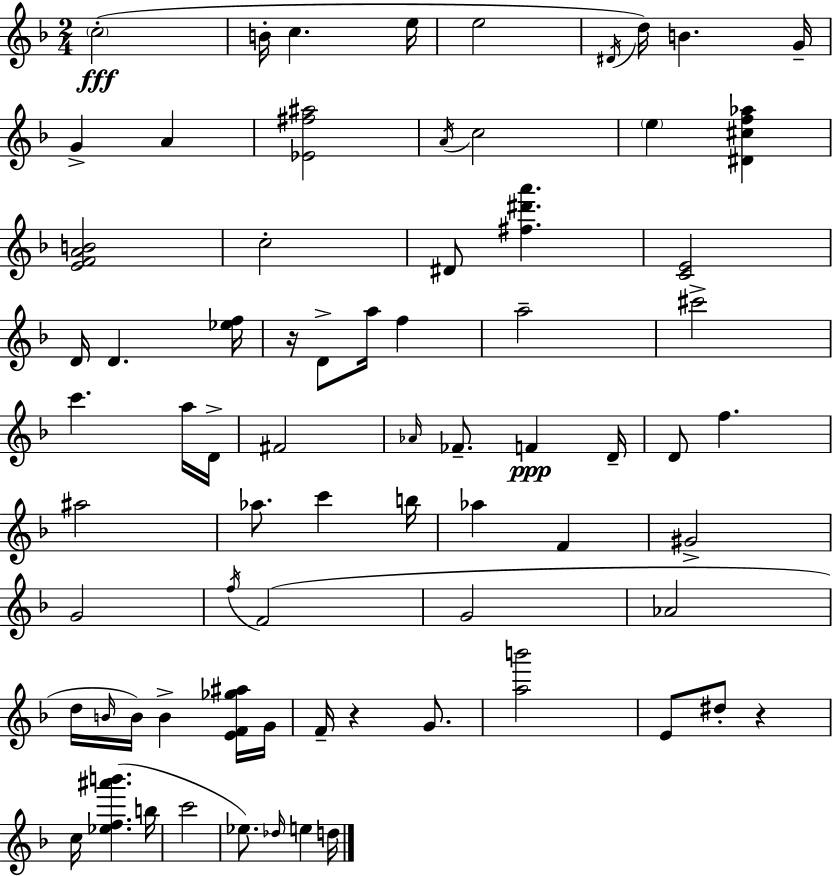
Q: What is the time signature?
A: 2/4